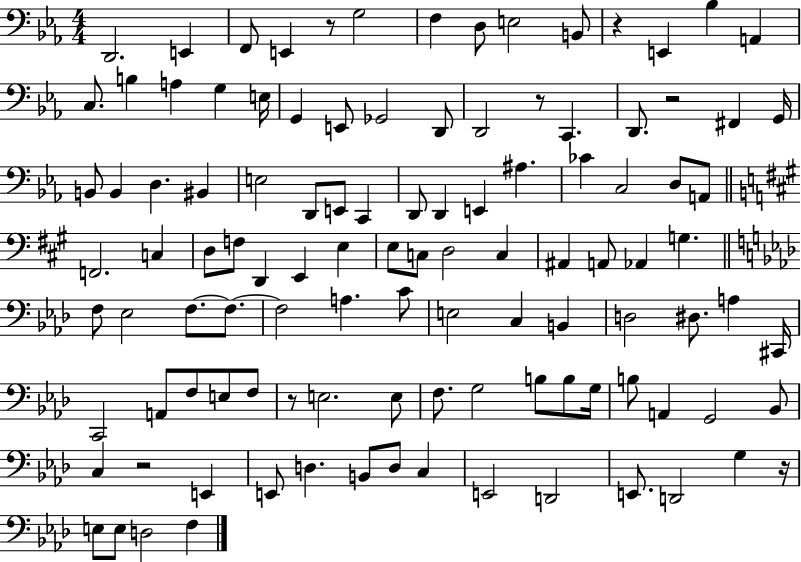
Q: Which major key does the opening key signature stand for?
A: Eb major